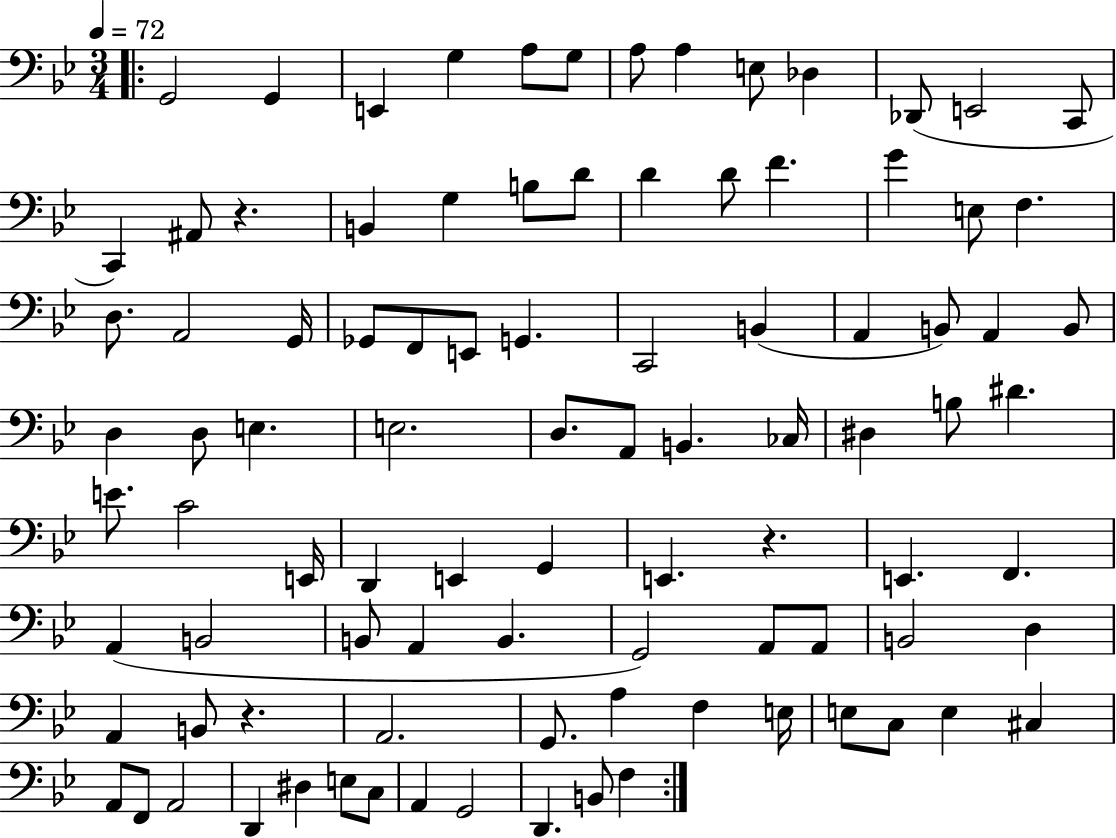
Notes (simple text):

G2/h G2/q E2/q G3/q A3/e G3/e A3/e A3/q E3/e Db3/q Db2/e E2/h C2/e C2/q A#2/e R/q. B2/q G3/q B3/e D4/e D4/q D4/e F4/q. G4/q E3/e F3/q. D3/e. A2/h G2/s Gb2/e F2/e E2/e G2/q. C2/h B2/q A2/q B2/e A2/q B2/e D3/q D3/e E3/q. E3/h. D3/e. A2/e B2/q. Cb3/s D#3/q B3/e D#4/q. E4/e. C4/h E2/s D2/q E2/q G2/q E2/q. R/q. E2/q. F2/q. A2/q B2/h B2/e A2/q B2/q. G2/h A2/e A2/e B2/h D3/q A2/q B2/e R/q. A2/h. G2/e. A3/q F3/q E3/s E3/e C3/e E3/q C#3/q A2/e F2/e A2/h D2/q D#3/q E3/e C3/e A2/q G2/h D2/q. B2/e F3/q